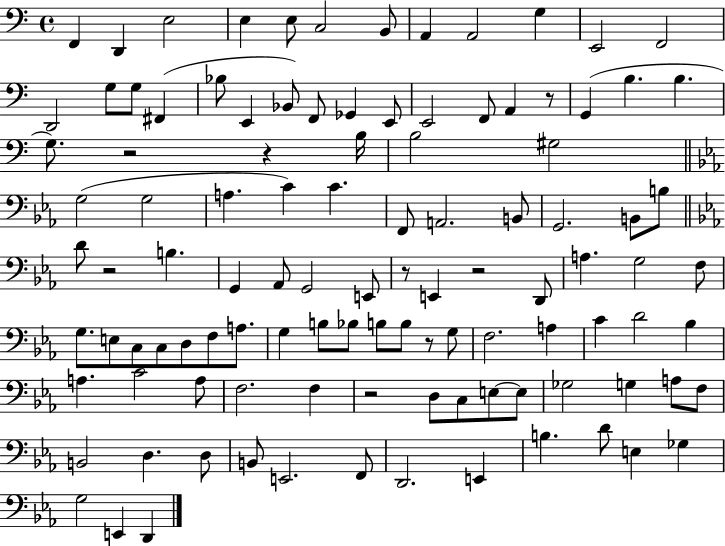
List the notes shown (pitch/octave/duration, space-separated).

F2/q D2/q E3/h E3/q E3/e C3/h B2/e A2/q A2/h G3/q E2/h F2/h D2/h G3/e G3/e F#2/q Bb3/e E2/q Bb2/e F2/e Gb2/q E2/e E2/h F2/e A2/q R/e G2/q B3/q. B3/q. G3/e. R/h R/q B3/s B3/h G#3/h G3/h G3/h A3/q. C4/q C4/q. F2/e A2/h. B2/e G2/h. B2/e B3/e D4/e R/h B3/q. G2/q Ab2/e G2/h E2/e R/e E2/q R/h D2/e A3/q. G3/h F3/e G3/e. E3/e C3/e C3/e D3/e F3/e A3/e. G3/q B3/e Bb3/e B3/e B3/e R/e G3/e F3/h. A3/q C4/q D4/h Bb3/q A3/q. C4/h A3/e F3/h. F3/q R/h D3/e C3/e E3/e E3/e Gb3/h G3/q A3/e F3/e B2/h D3/q. D3/e B2/e E2/h. F2/e D2/h. E2/q B3/q. D4/e E3/q Gb3/q G3/h E2/q D2/q